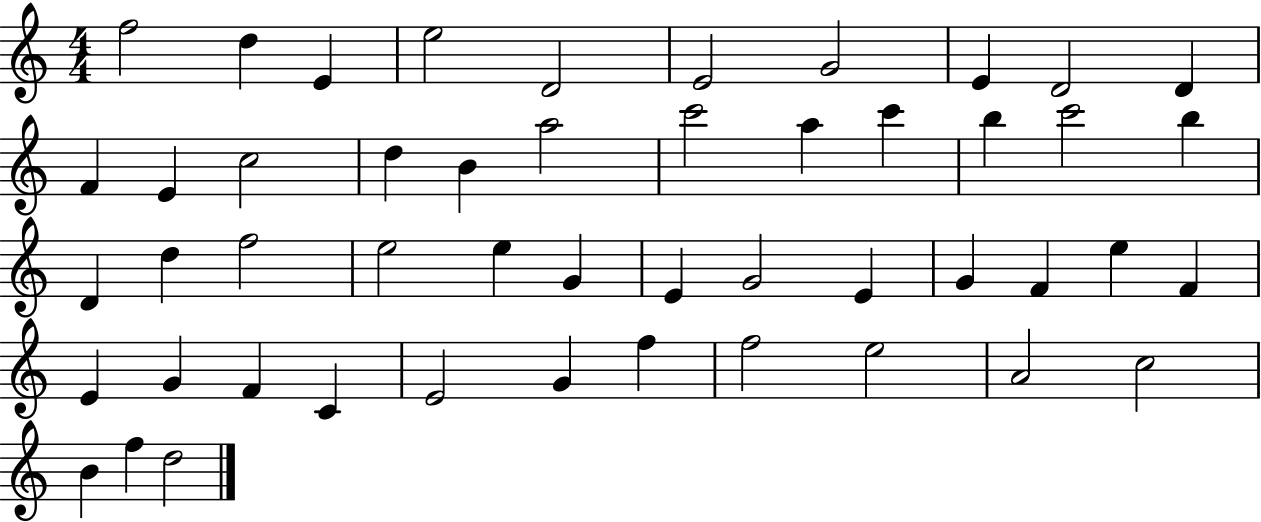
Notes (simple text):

F5/h D5/q E4/q E5/h D4/h E4/h G4/h E4/q D4/h D4/q F4/q E4/q C5/h D5/q B4/q A5/h C6/h A5/q C6/q B5/q C6/h B5/q D4/q D5/q F5/h E5/h E5/q G4/q E4/q G4/h E4/q G4/q F4/q E5/q F4/q E4/q G4/q F4/q C4/q E4/h G4/q F5/q F5/h E5/h A4/h C5/h B4/q F5/q D5/h